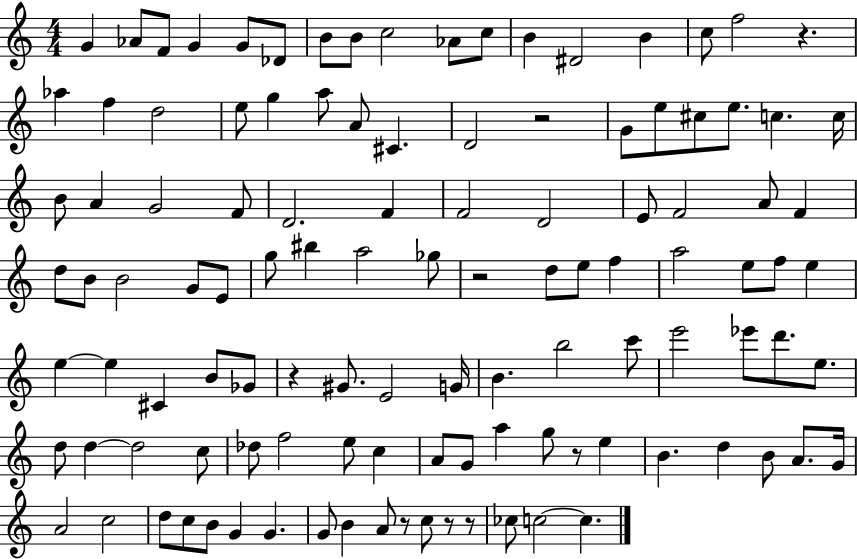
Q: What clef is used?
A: treble